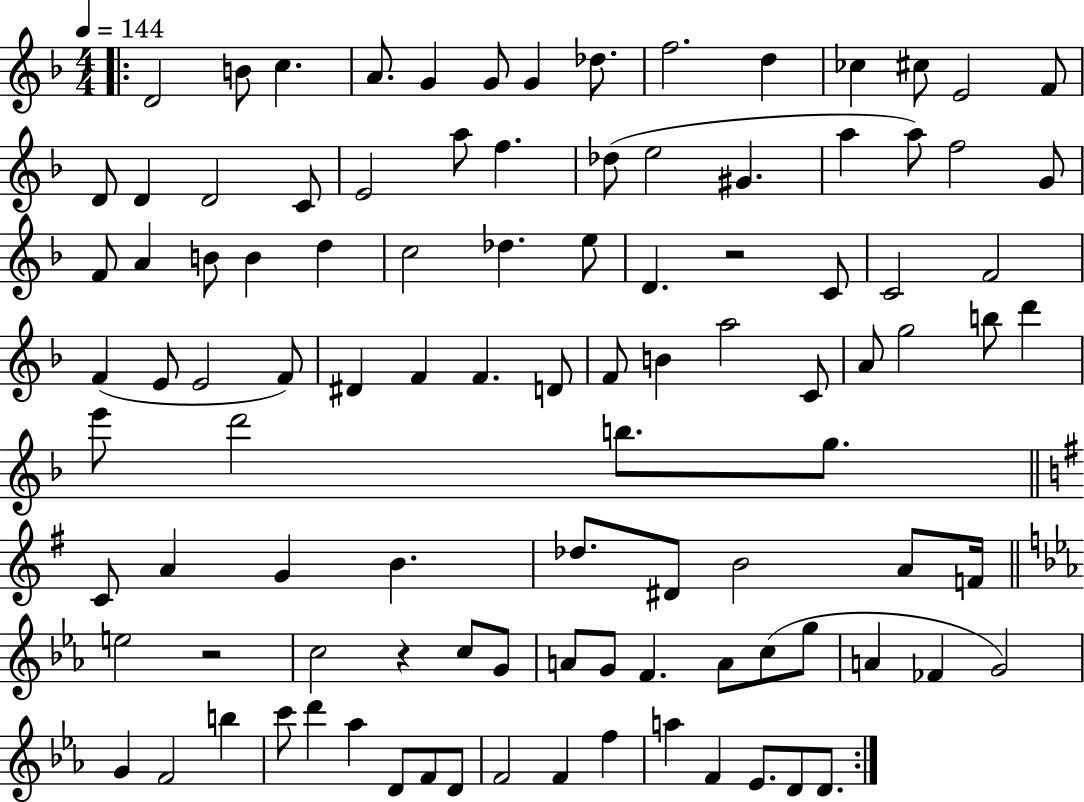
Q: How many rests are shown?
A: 3